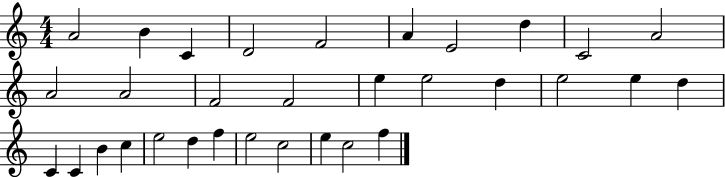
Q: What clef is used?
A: treble